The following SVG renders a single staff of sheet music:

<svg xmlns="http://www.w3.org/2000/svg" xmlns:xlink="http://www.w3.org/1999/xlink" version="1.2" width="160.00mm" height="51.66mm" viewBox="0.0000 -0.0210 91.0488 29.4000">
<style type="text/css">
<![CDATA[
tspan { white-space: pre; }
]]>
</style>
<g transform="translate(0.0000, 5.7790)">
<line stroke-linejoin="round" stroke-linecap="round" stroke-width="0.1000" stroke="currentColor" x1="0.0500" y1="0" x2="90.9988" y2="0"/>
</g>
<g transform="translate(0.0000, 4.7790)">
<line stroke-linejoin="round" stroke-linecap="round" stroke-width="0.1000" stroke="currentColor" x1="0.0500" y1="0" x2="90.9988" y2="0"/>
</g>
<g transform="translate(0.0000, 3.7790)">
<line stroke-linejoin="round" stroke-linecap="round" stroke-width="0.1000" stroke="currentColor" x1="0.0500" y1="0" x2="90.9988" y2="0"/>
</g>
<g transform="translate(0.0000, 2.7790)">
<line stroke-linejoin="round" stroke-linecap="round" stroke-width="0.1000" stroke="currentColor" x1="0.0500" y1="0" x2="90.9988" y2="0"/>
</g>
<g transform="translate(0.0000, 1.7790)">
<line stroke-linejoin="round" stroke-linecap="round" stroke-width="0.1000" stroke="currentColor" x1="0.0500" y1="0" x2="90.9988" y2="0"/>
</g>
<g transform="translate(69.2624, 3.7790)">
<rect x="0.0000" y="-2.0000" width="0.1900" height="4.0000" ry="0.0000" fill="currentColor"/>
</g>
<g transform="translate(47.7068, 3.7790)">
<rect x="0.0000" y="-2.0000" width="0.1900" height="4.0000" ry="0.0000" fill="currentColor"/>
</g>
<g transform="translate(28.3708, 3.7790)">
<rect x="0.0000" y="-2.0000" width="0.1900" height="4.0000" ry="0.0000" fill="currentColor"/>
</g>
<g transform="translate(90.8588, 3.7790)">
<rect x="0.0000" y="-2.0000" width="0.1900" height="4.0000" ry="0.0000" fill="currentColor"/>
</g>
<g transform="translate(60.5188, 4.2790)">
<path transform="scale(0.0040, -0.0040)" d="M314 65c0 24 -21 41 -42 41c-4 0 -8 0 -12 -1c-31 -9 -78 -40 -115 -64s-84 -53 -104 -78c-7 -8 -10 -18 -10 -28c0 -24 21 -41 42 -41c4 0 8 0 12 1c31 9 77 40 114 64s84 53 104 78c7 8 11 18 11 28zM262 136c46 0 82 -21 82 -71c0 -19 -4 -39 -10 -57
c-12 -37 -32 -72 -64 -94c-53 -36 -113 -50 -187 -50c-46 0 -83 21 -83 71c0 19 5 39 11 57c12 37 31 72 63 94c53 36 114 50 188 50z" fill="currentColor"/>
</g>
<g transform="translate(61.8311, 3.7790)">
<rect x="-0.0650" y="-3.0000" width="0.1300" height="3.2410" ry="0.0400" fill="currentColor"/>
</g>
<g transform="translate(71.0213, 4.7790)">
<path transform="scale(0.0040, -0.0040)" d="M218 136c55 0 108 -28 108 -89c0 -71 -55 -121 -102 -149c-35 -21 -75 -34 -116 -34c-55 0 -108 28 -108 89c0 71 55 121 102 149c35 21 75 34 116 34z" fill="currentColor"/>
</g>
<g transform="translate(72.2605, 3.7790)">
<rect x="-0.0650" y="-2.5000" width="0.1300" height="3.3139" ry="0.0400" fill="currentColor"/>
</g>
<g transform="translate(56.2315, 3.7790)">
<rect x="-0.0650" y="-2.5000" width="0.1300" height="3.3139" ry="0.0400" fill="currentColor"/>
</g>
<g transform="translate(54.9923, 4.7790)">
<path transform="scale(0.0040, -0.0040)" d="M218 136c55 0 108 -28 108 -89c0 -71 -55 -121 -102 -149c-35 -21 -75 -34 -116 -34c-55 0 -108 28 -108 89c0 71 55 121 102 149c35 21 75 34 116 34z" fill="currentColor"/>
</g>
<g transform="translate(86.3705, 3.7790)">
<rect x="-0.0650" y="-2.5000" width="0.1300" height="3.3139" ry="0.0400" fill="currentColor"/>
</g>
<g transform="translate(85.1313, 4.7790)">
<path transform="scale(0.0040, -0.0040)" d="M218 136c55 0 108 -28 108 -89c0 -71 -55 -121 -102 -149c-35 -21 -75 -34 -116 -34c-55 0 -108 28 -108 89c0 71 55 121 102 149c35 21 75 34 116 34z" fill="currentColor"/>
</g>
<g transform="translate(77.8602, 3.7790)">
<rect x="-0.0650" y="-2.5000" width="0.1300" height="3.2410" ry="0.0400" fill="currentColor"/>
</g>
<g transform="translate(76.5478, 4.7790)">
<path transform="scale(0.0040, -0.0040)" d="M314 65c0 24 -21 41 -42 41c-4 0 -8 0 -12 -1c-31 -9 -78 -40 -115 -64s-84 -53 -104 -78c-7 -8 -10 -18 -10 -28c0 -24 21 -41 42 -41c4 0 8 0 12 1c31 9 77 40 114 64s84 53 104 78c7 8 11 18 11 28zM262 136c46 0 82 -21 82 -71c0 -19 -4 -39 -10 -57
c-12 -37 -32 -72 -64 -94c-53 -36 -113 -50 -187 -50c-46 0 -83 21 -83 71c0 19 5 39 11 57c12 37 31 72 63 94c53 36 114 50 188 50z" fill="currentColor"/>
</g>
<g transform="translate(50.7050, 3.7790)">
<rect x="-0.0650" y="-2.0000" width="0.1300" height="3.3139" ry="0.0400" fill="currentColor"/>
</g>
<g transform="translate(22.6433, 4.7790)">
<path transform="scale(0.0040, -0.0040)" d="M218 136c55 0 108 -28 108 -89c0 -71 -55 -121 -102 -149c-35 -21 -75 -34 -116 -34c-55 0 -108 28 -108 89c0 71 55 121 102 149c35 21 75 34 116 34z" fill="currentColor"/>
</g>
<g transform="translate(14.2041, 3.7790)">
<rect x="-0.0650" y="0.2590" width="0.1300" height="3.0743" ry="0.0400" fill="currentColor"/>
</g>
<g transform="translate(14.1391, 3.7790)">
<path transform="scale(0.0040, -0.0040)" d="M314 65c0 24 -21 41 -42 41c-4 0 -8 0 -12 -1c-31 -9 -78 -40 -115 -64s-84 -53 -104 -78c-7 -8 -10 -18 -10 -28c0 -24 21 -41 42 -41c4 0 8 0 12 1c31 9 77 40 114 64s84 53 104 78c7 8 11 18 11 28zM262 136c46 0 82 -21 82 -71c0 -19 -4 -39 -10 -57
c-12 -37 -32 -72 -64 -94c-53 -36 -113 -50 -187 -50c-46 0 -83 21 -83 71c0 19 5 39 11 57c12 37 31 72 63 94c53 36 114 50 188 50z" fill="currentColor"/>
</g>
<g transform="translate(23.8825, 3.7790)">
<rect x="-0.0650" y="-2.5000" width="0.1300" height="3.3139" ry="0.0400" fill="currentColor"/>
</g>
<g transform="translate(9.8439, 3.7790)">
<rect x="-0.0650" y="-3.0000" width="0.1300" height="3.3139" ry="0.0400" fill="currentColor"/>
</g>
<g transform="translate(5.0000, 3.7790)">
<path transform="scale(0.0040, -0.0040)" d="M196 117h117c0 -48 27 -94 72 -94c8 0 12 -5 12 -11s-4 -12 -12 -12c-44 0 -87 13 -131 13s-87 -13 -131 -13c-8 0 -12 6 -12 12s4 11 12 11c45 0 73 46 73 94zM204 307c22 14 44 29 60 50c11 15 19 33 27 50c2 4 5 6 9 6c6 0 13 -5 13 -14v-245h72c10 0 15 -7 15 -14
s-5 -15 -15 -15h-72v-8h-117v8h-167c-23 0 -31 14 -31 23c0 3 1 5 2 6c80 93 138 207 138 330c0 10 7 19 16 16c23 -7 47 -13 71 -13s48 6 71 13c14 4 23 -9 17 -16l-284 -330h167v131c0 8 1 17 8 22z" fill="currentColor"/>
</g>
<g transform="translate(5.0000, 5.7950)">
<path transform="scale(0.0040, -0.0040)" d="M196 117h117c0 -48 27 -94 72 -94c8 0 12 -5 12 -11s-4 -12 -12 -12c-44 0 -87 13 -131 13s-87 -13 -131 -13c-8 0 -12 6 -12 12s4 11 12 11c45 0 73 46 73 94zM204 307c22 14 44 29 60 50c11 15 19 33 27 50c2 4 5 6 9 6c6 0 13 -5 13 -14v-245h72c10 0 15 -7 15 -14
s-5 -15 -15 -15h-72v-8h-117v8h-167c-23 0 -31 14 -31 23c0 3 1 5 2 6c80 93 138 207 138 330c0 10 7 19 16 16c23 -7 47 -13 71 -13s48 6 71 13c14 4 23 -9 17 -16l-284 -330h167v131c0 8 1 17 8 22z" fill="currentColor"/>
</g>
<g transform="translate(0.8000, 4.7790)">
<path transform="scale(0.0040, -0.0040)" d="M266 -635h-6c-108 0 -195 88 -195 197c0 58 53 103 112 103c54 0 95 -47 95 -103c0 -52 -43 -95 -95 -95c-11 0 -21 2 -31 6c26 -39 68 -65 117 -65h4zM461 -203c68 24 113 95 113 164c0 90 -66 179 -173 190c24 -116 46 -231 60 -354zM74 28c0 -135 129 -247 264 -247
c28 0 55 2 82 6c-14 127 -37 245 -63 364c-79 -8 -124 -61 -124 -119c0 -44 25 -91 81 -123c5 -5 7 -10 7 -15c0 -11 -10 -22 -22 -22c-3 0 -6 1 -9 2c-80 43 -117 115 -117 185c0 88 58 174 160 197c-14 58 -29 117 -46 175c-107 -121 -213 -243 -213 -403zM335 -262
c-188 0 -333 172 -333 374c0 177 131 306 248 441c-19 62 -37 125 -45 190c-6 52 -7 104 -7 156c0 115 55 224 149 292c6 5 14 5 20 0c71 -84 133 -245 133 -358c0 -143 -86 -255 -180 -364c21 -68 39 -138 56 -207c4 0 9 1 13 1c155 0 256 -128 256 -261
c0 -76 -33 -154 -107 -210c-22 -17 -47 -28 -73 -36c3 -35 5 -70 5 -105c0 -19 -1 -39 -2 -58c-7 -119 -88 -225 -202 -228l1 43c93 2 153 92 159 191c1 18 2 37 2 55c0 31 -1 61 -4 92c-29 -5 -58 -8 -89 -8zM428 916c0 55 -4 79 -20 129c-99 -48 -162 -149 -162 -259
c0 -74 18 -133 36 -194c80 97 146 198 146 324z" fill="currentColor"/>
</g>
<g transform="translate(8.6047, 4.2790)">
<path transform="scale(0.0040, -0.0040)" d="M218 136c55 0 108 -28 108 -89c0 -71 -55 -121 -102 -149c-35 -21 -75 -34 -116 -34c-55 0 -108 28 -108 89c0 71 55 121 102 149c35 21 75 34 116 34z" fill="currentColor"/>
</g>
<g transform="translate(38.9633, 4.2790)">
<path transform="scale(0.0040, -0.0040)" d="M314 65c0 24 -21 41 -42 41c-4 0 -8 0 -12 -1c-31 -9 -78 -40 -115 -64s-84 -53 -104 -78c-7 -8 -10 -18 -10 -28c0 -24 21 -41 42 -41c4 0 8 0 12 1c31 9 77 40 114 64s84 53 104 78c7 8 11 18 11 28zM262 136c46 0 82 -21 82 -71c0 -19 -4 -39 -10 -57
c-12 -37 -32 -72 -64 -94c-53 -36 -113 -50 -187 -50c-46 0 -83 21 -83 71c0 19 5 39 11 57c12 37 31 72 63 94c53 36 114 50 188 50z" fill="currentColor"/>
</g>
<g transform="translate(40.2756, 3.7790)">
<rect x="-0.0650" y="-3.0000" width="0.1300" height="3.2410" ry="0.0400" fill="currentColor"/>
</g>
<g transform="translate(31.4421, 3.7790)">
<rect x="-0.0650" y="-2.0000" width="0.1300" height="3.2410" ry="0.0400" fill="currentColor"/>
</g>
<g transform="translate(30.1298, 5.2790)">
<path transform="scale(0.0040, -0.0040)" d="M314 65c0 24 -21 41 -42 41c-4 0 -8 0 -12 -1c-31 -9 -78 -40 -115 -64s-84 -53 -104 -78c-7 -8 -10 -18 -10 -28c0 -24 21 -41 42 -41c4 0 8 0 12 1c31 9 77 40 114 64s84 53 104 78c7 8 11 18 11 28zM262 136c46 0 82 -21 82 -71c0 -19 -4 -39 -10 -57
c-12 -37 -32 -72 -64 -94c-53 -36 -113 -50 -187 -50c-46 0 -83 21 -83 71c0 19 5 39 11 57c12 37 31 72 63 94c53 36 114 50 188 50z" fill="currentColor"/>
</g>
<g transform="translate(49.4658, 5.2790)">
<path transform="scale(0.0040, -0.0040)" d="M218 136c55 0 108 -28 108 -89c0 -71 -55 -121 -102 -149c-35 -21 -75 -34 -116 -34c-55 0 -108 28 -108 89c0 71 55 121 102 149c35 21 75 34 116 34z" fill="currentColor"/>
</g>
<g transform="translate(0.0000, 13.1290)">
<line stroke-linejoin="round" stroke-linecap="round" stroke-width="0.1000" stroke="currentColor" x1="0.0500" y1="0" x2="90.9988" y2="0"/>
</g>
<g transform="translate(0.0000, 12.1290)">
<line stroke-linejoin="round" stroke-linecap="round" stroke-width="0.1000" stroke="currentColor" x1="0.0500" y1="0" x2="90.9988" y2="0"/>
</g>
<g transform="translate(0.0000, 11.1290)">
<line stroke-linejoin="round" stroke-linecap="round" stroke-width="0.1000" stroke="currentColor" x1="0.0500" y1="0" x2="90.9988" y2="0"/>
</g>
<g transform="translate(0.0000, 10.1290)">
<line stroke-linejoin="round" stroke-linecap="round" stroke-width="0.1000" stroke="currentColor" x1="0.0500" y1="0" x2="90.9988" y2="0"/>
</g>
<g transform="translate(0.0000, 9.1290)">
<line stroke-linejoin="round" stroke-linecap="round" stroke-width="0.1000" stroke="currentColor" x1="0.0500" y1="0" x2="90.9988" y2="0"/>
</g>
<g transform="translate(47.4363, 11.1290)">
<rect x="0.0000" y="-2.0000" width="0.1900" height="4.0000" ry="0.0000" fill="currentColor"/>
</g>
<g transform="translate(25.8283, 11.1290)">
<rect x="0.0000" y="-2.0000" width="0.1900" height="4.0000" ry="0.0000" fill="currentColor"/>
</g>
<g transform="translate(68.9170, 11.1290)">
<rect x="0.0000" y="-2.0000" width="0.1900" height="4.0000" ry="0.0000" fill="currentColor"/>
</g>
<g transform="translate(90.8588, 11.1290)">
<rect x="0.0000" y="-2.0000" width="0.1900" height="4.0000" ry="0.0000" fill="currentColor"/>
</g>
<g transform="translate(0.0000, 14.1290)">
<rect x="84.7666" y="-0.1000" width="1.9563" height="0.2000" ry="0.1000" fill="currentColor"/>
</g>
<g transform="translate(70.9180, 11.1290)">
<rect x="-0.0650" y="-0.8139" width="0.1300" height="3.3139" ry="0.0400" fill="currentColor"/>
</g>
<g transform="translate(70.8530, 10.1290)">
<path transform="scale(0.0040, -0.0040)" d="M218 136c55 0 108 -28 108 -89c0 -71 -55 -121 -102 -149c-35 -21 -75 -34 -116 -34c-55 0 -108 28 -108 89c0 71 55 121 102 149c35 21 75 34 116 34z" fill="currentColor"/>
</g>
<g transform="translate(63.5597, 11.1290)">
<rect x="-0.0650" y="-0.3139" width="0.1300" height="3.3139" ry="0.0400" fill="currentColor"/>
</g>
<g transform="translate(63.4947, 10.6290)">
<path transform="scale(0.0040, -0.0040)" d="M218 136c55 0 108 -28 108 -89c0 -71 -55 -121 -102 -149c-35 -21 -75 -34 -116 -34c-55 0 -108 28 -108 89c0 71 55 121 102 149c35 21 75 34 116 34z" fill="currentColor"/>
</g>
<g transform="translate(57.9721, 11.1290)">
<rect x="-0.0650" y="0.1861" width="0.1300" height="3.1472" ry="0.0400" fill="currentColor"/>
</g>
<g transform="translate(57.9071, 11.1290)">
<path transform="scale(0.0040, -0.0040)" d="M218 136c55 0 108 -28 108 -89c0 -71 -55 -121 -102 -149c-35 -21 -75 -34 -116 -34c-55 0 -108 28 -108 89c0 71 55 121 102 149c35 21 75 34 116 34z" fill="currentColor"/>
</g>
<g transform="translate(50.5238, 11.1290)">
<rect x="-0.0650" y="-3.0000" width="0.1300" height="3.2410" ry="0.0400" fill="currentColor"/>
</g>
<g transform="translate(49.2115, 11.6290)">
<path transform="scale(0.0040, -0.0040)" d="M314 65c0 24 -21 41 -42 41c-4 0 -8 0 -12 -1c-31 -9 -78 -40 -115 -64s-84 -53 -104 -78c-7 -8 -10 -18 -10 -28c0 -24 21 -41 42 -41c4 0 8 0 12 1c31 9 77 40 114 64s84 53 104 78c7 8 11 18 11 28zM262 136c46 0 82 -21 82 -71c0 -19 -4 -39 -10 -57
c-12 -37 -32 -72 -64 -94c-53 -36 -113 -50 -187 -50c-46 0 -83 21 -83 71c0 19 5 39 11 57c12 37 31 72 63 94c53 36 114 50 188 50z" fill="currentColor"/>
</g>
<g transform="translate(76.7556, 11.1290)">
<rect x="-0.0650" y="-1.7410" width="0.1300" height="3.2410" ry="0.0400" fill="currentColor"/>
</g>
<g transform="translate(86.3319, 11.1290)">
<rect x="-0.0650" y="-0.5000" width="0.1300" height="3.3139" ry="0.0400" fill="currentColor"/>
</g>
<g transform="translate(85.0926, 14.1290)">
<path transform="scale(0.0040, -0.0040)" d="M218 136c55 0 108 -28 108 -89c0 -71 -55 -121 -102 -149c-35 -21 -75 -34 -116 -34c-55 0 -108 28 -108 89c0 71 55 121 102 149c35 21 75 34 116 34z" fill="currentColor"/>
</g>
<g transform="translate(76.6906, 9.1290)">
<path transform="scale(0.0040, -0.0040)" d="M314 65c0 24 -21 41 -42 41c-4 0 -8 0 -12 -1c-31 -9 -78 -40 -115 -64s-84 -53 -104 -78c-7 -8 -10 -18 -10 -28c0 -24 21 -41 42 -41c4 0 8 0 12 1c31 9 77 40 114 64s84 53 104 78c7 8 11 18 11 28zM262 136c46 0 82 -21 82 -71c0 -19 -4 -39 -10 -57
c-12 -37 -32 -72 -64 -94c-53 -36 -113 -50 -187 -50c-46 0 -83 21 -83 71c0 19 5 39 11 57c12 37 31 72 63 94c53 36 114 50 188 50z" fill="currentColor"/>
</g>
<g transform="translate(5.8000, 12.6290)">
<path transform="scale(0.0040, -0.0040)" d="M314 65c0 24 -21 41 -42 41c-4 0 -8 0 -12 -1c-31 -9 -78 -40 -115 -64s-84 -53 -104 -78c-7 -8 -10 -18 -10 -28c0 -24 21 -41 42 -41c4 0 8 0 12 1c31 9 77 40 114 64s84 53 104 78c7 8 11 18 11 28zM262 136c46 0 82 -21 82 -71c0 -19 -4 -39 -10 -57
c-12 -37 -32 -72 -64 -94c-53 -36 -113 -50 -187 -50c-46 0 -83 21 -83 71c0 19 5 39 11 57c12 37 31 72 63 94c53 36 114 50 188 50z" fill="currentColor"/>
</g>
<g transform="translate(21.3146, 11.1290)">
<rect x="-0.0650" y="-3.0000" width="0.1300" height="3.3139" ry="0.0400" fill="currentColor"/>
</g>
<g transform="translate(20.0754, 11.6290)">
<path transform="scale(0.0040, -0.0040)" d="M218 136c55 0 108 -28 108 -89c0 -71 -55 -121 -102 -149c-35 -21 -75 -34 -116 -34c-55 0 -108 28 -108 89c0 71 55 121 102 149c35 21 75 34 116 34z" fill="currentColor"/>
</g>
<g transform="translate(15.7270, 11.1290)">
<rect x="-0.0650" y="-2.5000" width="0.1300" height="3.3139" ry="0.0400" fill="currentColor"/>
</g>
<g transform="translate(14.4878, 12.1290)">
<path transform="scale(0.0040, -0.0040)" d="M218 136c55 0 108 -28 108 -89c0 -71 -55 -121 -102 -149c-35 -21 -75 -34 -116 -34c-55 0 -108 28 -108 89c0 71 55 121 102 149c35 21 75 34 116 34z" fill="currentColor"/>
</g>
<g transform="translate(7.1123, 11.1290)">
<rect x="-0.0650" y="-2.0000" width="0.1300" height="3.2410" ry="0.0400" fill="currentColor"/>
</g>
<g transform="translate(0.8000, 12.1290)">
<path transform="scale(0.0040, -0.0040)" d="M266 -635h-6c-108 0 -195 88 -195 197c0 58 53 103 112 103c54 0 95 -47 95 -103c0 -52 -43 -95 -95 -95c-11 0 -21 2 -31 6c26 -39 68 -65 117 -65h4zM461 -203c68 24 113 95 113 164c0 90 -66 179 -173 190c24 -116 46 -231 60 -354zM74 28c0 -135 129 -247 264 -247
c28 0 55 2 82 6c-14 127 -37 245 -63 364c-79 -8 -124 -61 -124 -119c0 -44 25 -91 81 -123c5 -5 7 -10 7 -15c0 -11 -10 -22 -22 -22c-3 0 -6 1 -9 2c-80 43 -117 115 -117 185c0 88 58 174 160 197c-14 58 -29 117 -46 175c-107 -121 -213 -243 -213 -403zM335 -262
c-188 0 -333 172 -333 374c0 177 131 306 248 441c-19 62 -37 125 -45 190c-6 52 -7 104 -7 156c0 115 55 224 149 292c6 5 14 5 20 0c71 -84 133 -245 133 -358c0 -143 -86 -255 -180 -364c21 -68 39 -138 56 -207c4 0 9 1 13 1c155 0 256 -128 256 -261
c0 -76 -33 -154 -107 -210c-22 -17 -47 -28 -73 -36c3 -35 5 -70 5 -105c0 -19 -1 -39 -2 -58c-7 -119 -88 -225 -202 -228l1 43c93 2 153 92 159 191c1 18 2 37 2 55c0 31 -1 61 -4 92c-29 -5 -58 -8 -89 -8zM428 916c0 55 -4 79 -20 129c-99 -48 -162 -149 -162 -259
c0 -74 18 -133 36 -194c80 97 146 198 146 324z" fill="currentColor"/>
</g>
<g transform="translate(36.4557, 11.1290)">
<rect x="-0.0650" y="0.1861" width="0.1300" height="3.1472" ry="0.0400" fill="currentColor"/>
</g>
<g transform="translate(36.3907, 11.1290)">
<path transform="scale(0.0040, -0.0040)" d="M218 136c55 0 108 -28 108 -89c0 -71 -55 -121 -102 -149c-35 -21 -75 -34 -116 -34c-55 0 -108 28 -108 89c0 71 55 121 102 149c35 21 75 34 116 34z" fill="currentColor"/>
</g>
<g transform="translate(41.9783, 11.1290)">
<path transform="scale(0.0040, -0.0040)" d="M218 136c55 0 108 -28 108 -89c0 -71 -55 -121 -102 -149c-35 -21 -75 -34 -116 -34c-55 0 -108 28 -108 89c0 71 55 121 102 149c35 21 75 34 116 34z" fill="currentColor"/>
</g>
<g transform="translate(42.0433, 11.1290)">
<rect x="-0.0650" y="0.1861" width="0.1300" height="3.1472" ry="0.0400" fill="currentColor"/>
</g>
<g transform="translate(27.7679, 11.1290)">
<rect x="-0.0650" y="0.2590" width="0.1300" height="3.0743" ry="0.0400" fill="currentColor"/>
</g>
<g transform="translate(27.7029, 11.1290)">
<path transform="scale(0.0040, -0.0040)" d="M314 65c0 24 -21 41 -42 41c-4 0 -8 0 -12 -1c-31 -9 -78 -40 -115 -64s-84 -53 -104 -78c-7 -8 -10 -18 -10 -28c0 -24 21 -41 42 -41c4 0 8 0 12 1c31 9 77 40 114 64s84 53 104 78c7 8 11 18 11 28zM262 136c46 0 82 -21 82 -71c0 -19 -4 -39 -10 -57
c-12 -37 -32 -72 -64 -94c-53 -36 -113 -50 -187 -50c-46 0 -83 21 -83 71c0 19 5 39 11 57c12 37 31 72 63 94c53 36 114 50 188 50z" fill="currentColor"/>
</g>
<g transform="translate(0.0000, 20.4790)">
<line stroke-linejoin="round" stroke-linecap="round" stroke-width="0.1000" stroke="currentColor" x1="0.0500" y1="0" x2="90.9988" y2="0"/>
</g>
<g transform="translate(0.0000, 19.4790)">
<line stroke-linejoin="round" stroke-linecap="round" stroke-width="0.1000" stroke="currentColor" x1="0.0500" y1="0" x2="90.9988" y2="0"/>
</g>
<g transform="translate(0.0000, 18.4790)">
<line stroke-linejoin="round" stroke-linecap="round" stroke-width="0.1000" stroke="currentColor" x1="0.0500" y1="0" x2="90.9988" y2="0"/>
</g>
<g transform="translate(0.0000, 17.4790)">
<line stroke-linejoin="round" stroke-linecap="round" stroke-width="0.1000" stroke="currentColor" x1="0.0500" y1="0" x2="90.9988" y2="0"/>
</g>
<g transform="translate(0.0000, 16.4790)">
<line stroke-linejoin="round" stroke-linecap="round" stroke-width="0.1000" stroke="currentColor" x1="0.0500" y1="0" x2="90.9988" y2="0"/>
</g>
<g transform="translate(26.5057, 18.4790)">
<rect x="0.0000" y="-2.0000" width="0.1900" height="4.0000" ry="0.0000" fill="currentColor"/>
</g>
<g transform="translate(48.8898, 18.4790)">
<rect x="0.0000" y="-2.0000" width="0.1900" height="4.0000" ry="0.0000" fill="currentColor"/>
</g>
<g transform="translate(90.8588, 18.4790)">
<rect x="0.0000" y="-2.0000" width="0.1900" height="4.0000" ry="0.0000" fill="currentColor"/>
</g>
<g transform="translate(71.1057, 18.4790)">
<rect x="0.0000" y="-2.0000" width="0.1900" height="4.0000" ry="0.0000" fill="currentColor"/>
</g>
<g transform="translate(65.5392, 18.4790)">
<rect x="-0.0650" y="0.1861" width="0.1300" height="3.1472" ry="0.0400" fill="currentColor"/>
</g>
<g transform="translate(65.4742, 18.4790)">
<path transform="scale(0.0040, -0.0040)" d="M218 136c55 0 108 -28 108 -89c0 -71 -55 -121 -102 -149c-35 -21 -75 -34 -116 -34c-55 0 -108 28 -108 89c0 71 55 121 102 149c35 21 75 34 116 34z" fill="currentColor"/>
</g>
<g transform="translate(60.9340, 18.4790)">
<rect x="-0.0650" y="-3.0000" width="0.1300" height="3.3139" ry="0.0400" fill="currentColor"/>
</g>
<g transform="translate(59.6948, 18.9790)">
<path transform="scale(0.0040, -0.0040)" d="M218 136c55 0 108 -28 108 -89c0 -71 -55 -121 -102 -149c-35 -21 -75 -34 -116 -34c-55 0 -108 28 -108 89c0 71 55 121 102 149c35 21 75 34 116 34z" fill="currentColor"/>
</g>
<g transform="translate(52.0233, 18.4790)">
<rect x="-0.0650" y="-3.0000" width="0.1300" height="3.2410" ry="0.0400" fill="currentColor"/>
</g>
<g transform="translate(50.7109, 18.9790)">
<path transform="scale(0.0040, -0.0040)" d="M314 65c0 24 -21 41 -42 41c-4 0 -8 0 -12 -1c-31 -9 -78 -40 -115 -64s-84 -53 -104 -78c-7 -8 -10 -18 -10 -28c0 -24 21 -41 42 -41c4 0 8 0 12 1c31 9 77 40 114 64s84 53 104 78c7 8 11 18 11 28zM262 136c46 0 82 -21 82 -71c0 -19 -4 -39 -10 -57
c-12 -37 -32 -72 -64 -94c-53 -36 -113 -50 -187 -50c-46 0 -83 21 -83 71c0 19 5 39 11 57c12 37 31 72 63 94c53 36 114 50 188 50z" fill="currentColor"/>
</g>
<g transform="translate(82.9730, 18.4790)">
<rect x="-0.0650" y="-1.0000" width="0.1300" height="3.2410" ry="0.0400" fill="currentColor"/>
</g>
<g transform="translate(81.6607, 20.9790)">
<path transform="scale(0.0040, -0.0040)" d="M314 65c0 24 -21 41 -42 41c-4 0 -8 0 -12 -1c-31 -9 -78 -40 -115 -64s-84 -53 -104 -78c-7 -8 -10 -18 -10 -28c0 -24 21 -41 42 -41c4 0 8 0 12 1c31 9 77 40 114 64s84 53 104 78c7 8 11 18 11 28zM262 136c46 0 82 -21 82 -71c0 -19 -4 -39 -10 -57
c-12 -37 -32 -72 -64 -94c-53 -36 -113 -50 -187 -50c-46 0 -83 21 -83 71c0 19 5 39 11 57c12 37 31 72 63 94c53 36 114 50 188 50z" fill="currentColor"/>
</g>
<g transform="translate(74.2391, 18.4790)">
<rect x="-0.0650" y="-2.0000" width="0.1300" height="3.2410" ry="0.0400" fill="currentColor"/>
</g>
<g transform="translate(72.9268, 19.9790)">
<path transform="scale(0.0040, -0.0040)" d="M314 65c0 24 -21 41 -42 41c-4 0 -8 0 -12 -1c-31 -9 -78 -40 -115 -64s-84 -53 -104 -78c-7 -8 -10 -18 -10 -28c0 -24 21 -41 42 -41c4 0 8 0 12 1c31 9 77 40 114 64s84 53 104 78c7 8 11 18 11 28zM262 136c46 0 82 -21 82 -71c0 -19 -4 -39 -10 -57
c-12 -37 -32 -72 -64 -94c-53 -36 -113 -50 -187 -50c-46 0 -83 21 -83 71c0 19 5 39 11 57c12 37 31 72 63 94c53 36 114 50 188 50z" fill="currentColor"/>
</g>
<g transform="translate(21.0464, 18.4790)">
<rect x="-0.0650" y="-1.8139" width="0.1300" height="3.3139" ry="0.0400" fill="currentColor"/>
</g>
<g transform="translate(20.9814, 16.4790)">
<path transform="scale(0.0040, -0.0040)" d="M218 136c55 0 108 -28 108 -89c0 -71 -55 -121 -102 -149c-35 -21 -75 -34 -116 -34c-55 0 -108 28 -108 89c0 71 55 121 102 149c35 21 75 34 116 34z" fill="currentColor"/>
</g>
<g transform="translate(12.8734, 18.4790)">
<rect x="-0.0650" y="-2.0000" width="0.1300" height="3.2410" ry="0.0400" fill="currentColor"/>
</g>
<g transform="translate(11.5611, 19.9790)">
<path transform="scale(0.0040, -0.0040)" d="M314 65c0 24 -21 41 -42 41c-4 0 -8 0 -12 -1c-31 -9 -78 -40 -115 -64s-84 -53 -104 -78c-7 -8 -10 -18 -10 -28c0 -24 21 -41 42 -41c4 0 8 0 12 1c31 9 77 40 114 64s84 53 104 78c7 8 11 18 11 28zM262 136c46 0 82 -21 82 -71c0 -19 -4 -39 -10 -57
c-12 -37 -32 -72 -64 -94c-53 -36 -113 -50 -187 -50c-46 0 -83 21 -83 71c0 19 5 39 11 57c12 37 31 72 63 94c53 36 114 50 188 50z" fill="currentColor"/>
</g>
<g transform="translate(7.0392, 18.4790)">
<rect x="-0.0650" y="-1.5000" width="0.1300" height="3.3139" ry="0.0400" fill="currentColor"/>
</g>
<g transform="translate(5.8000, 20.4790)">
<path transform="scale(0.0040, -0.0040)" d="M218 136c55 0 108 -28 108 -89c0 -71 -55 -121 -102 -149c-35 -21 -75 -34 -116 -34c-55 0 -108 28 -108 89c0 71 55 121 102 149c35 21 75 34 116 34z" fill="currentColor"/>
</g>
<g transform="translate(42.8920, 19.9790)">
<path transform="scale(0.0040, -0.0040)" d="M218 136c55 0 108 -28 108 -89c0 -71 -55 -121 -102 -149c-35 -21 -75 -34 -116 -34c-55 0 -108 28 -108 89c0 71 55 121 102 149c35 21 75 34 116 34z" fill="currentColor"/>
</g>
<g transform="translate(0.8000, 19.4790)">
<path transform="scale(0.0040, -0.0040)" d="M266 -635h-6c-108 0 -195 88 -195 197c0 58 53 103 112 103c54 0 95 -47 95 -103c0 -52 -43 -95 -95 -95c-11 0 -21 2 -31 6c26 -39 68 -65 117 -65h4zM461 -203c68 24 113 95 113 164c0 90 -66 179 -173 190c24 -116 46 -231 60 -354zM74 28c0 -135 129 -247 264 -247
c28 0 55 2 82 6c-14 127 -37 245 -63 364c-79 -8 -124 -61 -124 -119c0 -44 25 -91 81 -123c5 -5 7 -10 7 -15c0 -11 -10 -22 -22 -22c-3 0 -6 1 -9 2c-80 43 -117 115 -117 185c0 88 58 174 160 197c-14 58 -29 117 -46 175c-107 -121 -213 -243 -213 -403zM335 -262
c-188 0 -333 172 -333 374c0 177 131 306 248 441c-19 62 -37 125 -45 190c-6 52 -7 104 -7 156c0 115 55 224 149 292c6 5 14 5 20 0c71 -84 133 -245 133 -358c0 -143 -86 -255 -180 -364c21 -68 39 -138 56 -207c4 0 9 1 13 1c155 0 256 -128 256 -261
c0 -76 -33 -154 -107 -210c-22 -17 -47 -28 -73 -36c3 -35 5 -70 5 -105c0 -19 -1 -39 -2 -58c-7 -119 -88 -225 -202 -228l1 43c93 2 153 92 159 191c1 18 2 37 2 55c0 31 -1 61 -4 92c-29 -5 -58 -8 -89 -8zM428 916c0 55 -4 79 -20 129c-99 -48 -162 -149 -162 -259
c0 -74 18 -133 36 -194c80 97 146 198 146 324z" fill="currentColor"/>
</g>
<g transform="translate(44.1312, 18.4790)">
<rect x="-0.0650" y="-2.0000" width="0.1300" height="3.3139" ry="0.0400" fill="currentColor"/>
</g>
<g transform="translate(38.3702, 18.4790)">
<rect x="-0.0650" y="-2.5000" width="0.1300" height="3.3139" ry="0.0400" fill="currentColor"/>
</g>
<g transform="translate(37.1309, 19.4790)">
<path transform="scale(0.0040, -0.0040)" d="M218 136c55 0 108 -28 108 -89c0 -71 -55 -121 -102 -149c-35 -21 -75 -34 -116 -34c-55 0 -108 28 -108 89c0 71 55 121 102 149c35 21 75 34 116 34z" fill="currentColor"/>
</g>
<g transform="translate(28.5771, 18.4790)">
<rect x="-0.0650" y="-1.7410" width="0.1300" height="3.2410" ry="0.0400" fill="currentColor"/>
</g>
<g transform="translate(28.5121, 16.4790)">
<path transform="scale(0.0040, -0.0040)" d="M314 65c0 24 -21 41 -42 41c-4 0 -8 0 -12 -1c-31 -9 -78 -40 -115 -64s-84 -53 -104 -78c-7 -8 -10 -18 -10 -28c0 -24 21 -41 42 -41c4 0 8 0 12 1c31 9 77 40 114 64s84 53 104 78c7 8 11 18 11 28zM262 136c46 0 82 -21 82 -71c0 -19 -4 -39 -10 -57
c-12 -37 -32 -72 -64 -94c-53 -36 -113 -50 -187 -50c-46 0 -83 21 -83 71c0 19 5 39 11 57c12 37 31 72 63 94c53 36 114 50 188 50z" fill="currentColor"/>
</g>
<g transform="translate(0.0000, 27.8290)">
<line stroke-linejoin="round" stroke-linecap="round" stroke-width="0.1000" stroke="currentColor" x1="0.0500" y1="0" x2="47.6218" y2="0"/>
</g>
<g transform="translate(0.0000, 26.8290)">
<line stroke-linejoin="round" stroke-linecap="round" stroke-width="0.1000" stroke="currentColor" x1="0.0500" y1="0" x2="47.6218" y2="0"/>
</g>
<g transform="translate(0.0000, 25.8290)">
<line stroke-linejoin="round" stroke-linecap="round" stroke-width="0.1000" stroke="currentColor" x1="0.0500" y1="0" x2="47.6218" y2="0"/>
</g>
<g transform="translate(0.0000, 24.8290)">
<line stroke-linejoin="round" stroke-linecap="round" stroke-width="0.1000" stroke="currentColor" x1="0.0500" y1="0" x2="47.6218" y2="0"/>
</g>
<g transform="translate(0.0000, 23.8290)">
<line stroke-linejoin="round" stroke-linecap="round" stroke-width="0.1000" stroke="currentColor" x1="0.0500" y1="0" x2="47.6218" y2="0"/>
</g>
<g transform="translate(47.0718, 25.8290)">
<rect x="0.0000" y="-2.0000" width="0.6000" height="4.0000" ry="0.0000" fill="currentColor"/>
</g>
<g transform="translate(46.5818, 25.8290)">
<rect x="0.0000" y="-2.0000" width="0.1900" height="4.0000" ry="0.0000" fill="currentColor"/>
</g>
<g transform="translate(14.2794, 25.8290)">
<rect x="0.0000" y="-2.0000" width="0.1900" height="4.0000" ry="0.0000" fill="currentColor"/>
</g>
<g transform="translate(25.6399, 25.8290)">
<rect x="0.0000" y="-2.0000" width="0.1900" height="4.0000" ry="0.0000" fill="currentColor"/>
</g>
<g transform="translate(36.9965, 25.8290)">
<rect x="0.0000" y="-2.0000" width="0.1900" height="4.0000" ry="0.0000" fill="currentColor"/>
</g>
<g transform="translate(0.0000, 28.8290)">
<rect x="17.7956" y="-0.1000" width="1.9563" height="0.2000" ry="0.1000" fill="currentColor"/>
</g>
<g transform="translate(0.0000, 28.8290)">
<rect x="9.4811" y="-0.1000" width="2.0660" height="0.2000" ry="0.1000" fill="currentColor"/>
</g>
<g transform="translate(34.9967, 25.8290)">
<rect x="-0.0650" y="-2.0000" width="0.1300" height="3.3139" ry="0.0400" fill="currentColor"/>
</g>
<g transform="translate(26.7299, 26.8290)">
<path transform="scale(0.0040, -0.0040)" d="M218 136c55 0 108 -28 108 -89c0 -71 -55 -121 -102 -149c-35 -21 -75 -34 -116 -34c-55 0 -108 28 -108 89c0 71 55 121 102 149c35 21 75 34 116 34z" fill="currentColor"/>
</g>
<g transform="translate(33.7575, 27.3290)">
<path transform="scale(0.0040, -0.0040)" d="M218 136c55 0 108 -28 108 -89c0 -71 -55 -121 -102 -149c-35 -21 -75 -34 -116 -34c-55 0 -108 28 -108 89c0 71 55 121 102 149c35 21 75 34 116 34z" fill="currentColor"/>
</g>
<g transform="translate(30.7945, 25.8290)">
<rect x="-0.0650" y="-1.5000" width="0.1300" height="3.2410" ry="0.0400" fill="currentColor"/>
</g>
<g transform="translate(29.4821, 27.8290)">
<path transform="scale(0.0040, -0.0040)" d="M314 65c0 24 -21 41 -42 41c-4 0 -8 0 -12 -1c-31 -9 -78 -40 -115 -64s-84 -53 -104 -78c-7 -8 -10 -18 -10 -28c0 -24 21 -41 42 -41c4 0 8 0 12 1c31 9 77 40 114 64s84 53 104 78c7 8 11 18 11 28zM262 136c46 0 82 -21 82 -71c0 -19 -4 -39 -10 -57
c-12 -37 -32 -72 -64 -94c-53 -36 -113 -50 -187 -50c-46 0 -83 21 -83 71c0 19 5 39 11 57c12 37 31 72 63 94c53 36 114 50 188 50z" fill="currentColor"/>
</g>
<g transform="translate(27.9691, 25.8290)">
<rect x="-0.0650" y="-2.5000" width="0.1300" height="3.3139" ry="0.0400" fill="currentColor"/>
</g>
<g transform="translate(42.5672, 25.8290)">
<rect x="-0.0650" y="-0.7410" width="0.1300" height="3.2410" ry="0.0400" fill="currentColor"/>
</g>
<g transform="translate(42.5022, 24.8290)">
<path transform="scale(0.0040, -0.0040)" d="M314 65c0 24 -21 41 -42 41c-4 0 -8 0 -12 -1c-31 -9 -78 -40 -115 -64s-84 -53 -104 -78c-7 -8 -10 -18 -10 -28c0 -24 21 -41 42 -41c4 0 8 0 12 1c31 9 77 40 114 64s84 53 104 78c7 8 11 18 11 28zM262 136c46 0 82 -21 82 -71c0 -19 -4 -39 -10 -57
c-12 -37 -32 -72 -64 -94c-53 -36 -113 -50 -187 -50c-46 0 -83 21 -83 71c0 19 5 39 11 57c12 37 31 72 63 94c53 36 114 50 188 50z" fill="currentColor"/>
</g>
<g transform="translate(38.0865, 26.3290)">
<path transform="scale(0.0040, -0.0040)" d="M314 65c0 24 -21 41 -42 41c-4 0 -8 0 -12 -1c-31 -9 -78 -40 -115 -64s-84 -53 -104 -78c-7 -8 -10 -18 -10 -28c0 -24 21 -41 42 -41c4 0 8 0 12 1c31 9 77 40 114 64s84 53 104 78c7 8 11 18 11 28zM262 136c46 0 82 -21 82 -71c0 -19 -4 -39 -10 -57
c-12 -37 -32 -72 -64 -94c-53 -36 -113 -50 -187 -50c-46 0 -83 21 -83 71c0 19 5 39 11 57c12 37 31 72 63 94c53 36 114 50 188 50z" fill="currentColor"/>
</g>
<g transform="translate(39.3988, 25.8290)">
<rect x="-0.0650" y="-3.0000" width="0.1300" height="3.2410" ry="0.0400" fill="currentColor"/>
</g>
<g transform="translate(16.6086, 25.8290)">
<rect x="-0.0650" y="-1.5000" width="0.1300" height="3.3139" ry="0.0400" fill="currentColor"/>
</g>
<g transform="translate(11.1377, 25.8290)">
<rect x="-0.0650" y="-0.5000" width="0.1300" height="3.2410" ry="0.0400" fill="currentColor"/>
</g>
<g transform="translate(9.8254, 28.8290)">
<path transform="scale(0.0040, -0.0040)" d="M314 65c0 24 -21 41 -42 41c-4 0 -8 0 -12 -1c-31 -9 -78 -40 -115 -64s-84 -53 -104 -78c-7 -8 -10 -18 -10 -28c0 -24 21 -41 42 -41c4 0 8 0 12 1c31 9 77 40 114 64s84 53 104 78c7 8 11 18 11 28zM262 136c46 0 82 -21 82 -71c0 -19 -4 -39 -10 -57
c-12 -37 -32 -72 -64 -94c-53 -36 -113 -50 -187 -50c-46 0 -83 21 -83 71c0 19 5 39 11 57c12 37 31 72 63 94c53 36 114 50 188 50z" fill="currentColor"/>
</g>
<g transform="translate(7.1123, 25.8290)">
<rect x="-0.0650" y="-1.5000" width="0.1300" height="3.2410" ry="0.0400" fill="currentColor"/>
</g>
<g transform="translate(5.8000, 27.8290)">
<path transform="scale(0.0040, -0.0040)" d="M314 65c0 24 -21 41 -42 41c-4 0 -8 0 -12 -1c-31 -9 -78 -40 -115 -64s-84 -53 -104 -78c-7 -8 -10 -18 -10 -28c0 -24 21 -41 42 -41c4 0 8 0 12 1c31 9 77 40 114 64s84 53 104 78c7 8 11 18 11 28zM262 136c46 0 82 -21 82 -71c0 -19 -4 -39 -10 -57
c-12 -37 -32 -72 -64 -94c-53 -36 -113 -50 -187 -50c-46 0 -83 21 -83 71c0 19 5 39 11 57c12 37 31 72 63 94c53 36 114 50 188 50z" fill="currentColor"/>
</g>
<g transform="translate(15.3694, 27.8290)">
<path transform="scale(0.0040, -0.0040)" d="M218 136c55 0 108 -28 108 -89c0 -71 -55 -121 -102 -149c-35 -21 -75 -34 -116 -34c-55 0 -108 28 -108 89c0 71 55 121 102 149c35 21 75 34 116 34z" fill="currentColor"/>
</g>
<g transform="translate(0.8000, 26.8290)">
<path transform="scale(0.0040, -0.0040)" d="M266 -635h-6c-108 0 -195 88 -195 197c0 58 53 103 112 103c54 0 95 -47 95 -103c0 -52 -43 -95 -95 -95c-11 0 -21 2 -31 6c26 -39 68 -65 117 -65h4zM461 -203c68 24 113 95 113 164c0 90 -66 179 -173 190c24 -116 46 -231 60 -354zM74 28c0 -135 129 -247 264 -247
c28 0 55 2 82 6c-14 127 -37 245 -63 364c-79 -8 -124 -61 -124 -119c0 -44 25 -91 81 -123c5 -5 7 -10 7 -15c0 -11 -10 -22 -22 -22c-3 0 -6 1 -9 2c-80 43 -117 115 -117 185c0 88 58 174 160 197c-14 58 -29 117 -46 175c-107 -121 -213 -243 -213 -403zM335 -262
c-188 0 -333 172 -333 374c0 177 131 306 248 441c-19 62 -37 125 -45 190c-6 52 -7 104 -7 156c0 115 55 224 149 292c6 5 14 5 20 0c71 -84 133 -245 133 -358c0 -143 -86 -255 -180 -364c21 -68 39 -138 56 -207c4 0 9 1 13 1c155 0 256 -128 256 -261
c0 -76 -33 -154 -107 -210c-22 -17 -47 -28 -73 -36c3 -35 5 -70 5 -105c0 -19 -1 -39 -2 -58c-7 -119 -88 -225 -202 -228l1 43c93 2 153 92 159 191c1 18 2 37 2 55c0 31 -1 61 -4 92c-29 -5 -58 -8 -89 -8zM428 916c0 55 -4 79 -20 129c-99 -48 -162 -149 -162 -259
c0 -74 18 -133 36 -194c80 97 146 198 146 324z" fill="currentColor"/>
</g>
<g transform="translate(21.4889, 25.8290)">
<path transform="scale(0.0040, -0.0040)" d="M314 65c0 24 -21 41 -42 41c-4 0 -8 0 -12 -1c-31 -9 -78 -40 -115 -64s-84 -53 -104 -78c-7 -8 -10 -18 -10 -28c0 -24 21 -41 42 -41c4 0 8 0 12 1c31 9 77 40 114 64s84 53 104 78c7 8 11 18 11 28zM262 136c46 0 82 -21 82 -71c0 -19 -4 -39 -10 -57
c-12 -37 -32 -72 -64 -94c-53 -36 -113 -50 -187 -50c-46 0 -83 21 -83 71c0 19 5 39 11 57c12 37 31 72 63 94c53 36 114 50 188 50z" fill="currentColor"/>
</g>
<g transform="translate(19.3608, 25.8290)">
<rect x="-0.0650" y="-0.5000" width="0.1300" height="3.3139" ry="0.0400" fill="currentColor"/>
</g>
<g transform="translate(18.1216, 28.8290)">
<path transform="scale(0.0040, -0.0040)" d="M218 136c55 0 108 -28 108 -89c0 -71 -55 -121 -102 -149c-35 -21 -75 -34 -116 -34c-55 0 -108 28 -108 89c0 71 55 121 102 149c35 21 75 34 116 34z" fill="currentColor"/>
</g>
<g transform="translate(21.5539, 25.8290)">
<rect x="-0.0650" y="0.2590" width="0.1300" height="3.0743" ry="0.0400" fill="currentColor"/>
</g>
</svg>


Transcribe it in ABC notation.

X:1
T:
M:4/4
L:1/8
K:C
A2 B4 G2 | F4 A4 | F2 G2 A4 | G2 G4 G2 |
F4 G2 A2 | B4 B2 B2 | A4 B2 c2 | d2 f4 C2 |
E2 F4 f2 | f4 G2 F2 | A4 A2 B2 | F4 D4 |
E4 C4 | E2 C2 B4 | G2 E4 F2 | A4 d4 |]